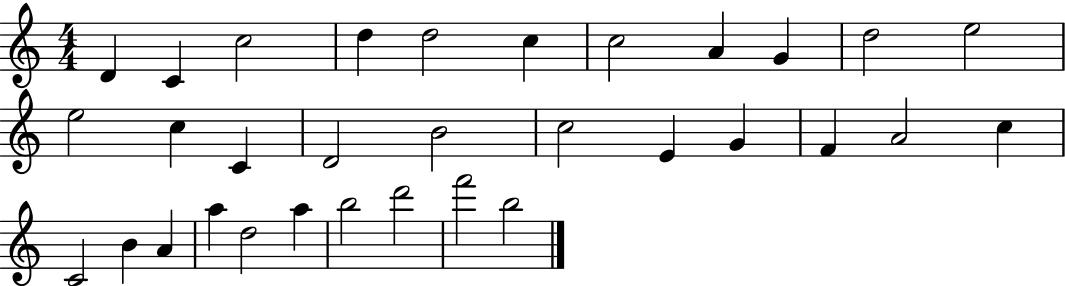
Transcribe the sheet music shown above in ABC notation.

X:1
T:
M:4/4
L:1/8
K:C
D2 C2 c4 | d2 d4 c2 | c4 A2 G2 | d4 e4 |
e4 c2 C2 | D4 B4 | c4 E2 G2 | F2 A4 c2 |
C4 B2 A2 | a2 d4 a2 | b4 d'4 | f'4 b4 |]